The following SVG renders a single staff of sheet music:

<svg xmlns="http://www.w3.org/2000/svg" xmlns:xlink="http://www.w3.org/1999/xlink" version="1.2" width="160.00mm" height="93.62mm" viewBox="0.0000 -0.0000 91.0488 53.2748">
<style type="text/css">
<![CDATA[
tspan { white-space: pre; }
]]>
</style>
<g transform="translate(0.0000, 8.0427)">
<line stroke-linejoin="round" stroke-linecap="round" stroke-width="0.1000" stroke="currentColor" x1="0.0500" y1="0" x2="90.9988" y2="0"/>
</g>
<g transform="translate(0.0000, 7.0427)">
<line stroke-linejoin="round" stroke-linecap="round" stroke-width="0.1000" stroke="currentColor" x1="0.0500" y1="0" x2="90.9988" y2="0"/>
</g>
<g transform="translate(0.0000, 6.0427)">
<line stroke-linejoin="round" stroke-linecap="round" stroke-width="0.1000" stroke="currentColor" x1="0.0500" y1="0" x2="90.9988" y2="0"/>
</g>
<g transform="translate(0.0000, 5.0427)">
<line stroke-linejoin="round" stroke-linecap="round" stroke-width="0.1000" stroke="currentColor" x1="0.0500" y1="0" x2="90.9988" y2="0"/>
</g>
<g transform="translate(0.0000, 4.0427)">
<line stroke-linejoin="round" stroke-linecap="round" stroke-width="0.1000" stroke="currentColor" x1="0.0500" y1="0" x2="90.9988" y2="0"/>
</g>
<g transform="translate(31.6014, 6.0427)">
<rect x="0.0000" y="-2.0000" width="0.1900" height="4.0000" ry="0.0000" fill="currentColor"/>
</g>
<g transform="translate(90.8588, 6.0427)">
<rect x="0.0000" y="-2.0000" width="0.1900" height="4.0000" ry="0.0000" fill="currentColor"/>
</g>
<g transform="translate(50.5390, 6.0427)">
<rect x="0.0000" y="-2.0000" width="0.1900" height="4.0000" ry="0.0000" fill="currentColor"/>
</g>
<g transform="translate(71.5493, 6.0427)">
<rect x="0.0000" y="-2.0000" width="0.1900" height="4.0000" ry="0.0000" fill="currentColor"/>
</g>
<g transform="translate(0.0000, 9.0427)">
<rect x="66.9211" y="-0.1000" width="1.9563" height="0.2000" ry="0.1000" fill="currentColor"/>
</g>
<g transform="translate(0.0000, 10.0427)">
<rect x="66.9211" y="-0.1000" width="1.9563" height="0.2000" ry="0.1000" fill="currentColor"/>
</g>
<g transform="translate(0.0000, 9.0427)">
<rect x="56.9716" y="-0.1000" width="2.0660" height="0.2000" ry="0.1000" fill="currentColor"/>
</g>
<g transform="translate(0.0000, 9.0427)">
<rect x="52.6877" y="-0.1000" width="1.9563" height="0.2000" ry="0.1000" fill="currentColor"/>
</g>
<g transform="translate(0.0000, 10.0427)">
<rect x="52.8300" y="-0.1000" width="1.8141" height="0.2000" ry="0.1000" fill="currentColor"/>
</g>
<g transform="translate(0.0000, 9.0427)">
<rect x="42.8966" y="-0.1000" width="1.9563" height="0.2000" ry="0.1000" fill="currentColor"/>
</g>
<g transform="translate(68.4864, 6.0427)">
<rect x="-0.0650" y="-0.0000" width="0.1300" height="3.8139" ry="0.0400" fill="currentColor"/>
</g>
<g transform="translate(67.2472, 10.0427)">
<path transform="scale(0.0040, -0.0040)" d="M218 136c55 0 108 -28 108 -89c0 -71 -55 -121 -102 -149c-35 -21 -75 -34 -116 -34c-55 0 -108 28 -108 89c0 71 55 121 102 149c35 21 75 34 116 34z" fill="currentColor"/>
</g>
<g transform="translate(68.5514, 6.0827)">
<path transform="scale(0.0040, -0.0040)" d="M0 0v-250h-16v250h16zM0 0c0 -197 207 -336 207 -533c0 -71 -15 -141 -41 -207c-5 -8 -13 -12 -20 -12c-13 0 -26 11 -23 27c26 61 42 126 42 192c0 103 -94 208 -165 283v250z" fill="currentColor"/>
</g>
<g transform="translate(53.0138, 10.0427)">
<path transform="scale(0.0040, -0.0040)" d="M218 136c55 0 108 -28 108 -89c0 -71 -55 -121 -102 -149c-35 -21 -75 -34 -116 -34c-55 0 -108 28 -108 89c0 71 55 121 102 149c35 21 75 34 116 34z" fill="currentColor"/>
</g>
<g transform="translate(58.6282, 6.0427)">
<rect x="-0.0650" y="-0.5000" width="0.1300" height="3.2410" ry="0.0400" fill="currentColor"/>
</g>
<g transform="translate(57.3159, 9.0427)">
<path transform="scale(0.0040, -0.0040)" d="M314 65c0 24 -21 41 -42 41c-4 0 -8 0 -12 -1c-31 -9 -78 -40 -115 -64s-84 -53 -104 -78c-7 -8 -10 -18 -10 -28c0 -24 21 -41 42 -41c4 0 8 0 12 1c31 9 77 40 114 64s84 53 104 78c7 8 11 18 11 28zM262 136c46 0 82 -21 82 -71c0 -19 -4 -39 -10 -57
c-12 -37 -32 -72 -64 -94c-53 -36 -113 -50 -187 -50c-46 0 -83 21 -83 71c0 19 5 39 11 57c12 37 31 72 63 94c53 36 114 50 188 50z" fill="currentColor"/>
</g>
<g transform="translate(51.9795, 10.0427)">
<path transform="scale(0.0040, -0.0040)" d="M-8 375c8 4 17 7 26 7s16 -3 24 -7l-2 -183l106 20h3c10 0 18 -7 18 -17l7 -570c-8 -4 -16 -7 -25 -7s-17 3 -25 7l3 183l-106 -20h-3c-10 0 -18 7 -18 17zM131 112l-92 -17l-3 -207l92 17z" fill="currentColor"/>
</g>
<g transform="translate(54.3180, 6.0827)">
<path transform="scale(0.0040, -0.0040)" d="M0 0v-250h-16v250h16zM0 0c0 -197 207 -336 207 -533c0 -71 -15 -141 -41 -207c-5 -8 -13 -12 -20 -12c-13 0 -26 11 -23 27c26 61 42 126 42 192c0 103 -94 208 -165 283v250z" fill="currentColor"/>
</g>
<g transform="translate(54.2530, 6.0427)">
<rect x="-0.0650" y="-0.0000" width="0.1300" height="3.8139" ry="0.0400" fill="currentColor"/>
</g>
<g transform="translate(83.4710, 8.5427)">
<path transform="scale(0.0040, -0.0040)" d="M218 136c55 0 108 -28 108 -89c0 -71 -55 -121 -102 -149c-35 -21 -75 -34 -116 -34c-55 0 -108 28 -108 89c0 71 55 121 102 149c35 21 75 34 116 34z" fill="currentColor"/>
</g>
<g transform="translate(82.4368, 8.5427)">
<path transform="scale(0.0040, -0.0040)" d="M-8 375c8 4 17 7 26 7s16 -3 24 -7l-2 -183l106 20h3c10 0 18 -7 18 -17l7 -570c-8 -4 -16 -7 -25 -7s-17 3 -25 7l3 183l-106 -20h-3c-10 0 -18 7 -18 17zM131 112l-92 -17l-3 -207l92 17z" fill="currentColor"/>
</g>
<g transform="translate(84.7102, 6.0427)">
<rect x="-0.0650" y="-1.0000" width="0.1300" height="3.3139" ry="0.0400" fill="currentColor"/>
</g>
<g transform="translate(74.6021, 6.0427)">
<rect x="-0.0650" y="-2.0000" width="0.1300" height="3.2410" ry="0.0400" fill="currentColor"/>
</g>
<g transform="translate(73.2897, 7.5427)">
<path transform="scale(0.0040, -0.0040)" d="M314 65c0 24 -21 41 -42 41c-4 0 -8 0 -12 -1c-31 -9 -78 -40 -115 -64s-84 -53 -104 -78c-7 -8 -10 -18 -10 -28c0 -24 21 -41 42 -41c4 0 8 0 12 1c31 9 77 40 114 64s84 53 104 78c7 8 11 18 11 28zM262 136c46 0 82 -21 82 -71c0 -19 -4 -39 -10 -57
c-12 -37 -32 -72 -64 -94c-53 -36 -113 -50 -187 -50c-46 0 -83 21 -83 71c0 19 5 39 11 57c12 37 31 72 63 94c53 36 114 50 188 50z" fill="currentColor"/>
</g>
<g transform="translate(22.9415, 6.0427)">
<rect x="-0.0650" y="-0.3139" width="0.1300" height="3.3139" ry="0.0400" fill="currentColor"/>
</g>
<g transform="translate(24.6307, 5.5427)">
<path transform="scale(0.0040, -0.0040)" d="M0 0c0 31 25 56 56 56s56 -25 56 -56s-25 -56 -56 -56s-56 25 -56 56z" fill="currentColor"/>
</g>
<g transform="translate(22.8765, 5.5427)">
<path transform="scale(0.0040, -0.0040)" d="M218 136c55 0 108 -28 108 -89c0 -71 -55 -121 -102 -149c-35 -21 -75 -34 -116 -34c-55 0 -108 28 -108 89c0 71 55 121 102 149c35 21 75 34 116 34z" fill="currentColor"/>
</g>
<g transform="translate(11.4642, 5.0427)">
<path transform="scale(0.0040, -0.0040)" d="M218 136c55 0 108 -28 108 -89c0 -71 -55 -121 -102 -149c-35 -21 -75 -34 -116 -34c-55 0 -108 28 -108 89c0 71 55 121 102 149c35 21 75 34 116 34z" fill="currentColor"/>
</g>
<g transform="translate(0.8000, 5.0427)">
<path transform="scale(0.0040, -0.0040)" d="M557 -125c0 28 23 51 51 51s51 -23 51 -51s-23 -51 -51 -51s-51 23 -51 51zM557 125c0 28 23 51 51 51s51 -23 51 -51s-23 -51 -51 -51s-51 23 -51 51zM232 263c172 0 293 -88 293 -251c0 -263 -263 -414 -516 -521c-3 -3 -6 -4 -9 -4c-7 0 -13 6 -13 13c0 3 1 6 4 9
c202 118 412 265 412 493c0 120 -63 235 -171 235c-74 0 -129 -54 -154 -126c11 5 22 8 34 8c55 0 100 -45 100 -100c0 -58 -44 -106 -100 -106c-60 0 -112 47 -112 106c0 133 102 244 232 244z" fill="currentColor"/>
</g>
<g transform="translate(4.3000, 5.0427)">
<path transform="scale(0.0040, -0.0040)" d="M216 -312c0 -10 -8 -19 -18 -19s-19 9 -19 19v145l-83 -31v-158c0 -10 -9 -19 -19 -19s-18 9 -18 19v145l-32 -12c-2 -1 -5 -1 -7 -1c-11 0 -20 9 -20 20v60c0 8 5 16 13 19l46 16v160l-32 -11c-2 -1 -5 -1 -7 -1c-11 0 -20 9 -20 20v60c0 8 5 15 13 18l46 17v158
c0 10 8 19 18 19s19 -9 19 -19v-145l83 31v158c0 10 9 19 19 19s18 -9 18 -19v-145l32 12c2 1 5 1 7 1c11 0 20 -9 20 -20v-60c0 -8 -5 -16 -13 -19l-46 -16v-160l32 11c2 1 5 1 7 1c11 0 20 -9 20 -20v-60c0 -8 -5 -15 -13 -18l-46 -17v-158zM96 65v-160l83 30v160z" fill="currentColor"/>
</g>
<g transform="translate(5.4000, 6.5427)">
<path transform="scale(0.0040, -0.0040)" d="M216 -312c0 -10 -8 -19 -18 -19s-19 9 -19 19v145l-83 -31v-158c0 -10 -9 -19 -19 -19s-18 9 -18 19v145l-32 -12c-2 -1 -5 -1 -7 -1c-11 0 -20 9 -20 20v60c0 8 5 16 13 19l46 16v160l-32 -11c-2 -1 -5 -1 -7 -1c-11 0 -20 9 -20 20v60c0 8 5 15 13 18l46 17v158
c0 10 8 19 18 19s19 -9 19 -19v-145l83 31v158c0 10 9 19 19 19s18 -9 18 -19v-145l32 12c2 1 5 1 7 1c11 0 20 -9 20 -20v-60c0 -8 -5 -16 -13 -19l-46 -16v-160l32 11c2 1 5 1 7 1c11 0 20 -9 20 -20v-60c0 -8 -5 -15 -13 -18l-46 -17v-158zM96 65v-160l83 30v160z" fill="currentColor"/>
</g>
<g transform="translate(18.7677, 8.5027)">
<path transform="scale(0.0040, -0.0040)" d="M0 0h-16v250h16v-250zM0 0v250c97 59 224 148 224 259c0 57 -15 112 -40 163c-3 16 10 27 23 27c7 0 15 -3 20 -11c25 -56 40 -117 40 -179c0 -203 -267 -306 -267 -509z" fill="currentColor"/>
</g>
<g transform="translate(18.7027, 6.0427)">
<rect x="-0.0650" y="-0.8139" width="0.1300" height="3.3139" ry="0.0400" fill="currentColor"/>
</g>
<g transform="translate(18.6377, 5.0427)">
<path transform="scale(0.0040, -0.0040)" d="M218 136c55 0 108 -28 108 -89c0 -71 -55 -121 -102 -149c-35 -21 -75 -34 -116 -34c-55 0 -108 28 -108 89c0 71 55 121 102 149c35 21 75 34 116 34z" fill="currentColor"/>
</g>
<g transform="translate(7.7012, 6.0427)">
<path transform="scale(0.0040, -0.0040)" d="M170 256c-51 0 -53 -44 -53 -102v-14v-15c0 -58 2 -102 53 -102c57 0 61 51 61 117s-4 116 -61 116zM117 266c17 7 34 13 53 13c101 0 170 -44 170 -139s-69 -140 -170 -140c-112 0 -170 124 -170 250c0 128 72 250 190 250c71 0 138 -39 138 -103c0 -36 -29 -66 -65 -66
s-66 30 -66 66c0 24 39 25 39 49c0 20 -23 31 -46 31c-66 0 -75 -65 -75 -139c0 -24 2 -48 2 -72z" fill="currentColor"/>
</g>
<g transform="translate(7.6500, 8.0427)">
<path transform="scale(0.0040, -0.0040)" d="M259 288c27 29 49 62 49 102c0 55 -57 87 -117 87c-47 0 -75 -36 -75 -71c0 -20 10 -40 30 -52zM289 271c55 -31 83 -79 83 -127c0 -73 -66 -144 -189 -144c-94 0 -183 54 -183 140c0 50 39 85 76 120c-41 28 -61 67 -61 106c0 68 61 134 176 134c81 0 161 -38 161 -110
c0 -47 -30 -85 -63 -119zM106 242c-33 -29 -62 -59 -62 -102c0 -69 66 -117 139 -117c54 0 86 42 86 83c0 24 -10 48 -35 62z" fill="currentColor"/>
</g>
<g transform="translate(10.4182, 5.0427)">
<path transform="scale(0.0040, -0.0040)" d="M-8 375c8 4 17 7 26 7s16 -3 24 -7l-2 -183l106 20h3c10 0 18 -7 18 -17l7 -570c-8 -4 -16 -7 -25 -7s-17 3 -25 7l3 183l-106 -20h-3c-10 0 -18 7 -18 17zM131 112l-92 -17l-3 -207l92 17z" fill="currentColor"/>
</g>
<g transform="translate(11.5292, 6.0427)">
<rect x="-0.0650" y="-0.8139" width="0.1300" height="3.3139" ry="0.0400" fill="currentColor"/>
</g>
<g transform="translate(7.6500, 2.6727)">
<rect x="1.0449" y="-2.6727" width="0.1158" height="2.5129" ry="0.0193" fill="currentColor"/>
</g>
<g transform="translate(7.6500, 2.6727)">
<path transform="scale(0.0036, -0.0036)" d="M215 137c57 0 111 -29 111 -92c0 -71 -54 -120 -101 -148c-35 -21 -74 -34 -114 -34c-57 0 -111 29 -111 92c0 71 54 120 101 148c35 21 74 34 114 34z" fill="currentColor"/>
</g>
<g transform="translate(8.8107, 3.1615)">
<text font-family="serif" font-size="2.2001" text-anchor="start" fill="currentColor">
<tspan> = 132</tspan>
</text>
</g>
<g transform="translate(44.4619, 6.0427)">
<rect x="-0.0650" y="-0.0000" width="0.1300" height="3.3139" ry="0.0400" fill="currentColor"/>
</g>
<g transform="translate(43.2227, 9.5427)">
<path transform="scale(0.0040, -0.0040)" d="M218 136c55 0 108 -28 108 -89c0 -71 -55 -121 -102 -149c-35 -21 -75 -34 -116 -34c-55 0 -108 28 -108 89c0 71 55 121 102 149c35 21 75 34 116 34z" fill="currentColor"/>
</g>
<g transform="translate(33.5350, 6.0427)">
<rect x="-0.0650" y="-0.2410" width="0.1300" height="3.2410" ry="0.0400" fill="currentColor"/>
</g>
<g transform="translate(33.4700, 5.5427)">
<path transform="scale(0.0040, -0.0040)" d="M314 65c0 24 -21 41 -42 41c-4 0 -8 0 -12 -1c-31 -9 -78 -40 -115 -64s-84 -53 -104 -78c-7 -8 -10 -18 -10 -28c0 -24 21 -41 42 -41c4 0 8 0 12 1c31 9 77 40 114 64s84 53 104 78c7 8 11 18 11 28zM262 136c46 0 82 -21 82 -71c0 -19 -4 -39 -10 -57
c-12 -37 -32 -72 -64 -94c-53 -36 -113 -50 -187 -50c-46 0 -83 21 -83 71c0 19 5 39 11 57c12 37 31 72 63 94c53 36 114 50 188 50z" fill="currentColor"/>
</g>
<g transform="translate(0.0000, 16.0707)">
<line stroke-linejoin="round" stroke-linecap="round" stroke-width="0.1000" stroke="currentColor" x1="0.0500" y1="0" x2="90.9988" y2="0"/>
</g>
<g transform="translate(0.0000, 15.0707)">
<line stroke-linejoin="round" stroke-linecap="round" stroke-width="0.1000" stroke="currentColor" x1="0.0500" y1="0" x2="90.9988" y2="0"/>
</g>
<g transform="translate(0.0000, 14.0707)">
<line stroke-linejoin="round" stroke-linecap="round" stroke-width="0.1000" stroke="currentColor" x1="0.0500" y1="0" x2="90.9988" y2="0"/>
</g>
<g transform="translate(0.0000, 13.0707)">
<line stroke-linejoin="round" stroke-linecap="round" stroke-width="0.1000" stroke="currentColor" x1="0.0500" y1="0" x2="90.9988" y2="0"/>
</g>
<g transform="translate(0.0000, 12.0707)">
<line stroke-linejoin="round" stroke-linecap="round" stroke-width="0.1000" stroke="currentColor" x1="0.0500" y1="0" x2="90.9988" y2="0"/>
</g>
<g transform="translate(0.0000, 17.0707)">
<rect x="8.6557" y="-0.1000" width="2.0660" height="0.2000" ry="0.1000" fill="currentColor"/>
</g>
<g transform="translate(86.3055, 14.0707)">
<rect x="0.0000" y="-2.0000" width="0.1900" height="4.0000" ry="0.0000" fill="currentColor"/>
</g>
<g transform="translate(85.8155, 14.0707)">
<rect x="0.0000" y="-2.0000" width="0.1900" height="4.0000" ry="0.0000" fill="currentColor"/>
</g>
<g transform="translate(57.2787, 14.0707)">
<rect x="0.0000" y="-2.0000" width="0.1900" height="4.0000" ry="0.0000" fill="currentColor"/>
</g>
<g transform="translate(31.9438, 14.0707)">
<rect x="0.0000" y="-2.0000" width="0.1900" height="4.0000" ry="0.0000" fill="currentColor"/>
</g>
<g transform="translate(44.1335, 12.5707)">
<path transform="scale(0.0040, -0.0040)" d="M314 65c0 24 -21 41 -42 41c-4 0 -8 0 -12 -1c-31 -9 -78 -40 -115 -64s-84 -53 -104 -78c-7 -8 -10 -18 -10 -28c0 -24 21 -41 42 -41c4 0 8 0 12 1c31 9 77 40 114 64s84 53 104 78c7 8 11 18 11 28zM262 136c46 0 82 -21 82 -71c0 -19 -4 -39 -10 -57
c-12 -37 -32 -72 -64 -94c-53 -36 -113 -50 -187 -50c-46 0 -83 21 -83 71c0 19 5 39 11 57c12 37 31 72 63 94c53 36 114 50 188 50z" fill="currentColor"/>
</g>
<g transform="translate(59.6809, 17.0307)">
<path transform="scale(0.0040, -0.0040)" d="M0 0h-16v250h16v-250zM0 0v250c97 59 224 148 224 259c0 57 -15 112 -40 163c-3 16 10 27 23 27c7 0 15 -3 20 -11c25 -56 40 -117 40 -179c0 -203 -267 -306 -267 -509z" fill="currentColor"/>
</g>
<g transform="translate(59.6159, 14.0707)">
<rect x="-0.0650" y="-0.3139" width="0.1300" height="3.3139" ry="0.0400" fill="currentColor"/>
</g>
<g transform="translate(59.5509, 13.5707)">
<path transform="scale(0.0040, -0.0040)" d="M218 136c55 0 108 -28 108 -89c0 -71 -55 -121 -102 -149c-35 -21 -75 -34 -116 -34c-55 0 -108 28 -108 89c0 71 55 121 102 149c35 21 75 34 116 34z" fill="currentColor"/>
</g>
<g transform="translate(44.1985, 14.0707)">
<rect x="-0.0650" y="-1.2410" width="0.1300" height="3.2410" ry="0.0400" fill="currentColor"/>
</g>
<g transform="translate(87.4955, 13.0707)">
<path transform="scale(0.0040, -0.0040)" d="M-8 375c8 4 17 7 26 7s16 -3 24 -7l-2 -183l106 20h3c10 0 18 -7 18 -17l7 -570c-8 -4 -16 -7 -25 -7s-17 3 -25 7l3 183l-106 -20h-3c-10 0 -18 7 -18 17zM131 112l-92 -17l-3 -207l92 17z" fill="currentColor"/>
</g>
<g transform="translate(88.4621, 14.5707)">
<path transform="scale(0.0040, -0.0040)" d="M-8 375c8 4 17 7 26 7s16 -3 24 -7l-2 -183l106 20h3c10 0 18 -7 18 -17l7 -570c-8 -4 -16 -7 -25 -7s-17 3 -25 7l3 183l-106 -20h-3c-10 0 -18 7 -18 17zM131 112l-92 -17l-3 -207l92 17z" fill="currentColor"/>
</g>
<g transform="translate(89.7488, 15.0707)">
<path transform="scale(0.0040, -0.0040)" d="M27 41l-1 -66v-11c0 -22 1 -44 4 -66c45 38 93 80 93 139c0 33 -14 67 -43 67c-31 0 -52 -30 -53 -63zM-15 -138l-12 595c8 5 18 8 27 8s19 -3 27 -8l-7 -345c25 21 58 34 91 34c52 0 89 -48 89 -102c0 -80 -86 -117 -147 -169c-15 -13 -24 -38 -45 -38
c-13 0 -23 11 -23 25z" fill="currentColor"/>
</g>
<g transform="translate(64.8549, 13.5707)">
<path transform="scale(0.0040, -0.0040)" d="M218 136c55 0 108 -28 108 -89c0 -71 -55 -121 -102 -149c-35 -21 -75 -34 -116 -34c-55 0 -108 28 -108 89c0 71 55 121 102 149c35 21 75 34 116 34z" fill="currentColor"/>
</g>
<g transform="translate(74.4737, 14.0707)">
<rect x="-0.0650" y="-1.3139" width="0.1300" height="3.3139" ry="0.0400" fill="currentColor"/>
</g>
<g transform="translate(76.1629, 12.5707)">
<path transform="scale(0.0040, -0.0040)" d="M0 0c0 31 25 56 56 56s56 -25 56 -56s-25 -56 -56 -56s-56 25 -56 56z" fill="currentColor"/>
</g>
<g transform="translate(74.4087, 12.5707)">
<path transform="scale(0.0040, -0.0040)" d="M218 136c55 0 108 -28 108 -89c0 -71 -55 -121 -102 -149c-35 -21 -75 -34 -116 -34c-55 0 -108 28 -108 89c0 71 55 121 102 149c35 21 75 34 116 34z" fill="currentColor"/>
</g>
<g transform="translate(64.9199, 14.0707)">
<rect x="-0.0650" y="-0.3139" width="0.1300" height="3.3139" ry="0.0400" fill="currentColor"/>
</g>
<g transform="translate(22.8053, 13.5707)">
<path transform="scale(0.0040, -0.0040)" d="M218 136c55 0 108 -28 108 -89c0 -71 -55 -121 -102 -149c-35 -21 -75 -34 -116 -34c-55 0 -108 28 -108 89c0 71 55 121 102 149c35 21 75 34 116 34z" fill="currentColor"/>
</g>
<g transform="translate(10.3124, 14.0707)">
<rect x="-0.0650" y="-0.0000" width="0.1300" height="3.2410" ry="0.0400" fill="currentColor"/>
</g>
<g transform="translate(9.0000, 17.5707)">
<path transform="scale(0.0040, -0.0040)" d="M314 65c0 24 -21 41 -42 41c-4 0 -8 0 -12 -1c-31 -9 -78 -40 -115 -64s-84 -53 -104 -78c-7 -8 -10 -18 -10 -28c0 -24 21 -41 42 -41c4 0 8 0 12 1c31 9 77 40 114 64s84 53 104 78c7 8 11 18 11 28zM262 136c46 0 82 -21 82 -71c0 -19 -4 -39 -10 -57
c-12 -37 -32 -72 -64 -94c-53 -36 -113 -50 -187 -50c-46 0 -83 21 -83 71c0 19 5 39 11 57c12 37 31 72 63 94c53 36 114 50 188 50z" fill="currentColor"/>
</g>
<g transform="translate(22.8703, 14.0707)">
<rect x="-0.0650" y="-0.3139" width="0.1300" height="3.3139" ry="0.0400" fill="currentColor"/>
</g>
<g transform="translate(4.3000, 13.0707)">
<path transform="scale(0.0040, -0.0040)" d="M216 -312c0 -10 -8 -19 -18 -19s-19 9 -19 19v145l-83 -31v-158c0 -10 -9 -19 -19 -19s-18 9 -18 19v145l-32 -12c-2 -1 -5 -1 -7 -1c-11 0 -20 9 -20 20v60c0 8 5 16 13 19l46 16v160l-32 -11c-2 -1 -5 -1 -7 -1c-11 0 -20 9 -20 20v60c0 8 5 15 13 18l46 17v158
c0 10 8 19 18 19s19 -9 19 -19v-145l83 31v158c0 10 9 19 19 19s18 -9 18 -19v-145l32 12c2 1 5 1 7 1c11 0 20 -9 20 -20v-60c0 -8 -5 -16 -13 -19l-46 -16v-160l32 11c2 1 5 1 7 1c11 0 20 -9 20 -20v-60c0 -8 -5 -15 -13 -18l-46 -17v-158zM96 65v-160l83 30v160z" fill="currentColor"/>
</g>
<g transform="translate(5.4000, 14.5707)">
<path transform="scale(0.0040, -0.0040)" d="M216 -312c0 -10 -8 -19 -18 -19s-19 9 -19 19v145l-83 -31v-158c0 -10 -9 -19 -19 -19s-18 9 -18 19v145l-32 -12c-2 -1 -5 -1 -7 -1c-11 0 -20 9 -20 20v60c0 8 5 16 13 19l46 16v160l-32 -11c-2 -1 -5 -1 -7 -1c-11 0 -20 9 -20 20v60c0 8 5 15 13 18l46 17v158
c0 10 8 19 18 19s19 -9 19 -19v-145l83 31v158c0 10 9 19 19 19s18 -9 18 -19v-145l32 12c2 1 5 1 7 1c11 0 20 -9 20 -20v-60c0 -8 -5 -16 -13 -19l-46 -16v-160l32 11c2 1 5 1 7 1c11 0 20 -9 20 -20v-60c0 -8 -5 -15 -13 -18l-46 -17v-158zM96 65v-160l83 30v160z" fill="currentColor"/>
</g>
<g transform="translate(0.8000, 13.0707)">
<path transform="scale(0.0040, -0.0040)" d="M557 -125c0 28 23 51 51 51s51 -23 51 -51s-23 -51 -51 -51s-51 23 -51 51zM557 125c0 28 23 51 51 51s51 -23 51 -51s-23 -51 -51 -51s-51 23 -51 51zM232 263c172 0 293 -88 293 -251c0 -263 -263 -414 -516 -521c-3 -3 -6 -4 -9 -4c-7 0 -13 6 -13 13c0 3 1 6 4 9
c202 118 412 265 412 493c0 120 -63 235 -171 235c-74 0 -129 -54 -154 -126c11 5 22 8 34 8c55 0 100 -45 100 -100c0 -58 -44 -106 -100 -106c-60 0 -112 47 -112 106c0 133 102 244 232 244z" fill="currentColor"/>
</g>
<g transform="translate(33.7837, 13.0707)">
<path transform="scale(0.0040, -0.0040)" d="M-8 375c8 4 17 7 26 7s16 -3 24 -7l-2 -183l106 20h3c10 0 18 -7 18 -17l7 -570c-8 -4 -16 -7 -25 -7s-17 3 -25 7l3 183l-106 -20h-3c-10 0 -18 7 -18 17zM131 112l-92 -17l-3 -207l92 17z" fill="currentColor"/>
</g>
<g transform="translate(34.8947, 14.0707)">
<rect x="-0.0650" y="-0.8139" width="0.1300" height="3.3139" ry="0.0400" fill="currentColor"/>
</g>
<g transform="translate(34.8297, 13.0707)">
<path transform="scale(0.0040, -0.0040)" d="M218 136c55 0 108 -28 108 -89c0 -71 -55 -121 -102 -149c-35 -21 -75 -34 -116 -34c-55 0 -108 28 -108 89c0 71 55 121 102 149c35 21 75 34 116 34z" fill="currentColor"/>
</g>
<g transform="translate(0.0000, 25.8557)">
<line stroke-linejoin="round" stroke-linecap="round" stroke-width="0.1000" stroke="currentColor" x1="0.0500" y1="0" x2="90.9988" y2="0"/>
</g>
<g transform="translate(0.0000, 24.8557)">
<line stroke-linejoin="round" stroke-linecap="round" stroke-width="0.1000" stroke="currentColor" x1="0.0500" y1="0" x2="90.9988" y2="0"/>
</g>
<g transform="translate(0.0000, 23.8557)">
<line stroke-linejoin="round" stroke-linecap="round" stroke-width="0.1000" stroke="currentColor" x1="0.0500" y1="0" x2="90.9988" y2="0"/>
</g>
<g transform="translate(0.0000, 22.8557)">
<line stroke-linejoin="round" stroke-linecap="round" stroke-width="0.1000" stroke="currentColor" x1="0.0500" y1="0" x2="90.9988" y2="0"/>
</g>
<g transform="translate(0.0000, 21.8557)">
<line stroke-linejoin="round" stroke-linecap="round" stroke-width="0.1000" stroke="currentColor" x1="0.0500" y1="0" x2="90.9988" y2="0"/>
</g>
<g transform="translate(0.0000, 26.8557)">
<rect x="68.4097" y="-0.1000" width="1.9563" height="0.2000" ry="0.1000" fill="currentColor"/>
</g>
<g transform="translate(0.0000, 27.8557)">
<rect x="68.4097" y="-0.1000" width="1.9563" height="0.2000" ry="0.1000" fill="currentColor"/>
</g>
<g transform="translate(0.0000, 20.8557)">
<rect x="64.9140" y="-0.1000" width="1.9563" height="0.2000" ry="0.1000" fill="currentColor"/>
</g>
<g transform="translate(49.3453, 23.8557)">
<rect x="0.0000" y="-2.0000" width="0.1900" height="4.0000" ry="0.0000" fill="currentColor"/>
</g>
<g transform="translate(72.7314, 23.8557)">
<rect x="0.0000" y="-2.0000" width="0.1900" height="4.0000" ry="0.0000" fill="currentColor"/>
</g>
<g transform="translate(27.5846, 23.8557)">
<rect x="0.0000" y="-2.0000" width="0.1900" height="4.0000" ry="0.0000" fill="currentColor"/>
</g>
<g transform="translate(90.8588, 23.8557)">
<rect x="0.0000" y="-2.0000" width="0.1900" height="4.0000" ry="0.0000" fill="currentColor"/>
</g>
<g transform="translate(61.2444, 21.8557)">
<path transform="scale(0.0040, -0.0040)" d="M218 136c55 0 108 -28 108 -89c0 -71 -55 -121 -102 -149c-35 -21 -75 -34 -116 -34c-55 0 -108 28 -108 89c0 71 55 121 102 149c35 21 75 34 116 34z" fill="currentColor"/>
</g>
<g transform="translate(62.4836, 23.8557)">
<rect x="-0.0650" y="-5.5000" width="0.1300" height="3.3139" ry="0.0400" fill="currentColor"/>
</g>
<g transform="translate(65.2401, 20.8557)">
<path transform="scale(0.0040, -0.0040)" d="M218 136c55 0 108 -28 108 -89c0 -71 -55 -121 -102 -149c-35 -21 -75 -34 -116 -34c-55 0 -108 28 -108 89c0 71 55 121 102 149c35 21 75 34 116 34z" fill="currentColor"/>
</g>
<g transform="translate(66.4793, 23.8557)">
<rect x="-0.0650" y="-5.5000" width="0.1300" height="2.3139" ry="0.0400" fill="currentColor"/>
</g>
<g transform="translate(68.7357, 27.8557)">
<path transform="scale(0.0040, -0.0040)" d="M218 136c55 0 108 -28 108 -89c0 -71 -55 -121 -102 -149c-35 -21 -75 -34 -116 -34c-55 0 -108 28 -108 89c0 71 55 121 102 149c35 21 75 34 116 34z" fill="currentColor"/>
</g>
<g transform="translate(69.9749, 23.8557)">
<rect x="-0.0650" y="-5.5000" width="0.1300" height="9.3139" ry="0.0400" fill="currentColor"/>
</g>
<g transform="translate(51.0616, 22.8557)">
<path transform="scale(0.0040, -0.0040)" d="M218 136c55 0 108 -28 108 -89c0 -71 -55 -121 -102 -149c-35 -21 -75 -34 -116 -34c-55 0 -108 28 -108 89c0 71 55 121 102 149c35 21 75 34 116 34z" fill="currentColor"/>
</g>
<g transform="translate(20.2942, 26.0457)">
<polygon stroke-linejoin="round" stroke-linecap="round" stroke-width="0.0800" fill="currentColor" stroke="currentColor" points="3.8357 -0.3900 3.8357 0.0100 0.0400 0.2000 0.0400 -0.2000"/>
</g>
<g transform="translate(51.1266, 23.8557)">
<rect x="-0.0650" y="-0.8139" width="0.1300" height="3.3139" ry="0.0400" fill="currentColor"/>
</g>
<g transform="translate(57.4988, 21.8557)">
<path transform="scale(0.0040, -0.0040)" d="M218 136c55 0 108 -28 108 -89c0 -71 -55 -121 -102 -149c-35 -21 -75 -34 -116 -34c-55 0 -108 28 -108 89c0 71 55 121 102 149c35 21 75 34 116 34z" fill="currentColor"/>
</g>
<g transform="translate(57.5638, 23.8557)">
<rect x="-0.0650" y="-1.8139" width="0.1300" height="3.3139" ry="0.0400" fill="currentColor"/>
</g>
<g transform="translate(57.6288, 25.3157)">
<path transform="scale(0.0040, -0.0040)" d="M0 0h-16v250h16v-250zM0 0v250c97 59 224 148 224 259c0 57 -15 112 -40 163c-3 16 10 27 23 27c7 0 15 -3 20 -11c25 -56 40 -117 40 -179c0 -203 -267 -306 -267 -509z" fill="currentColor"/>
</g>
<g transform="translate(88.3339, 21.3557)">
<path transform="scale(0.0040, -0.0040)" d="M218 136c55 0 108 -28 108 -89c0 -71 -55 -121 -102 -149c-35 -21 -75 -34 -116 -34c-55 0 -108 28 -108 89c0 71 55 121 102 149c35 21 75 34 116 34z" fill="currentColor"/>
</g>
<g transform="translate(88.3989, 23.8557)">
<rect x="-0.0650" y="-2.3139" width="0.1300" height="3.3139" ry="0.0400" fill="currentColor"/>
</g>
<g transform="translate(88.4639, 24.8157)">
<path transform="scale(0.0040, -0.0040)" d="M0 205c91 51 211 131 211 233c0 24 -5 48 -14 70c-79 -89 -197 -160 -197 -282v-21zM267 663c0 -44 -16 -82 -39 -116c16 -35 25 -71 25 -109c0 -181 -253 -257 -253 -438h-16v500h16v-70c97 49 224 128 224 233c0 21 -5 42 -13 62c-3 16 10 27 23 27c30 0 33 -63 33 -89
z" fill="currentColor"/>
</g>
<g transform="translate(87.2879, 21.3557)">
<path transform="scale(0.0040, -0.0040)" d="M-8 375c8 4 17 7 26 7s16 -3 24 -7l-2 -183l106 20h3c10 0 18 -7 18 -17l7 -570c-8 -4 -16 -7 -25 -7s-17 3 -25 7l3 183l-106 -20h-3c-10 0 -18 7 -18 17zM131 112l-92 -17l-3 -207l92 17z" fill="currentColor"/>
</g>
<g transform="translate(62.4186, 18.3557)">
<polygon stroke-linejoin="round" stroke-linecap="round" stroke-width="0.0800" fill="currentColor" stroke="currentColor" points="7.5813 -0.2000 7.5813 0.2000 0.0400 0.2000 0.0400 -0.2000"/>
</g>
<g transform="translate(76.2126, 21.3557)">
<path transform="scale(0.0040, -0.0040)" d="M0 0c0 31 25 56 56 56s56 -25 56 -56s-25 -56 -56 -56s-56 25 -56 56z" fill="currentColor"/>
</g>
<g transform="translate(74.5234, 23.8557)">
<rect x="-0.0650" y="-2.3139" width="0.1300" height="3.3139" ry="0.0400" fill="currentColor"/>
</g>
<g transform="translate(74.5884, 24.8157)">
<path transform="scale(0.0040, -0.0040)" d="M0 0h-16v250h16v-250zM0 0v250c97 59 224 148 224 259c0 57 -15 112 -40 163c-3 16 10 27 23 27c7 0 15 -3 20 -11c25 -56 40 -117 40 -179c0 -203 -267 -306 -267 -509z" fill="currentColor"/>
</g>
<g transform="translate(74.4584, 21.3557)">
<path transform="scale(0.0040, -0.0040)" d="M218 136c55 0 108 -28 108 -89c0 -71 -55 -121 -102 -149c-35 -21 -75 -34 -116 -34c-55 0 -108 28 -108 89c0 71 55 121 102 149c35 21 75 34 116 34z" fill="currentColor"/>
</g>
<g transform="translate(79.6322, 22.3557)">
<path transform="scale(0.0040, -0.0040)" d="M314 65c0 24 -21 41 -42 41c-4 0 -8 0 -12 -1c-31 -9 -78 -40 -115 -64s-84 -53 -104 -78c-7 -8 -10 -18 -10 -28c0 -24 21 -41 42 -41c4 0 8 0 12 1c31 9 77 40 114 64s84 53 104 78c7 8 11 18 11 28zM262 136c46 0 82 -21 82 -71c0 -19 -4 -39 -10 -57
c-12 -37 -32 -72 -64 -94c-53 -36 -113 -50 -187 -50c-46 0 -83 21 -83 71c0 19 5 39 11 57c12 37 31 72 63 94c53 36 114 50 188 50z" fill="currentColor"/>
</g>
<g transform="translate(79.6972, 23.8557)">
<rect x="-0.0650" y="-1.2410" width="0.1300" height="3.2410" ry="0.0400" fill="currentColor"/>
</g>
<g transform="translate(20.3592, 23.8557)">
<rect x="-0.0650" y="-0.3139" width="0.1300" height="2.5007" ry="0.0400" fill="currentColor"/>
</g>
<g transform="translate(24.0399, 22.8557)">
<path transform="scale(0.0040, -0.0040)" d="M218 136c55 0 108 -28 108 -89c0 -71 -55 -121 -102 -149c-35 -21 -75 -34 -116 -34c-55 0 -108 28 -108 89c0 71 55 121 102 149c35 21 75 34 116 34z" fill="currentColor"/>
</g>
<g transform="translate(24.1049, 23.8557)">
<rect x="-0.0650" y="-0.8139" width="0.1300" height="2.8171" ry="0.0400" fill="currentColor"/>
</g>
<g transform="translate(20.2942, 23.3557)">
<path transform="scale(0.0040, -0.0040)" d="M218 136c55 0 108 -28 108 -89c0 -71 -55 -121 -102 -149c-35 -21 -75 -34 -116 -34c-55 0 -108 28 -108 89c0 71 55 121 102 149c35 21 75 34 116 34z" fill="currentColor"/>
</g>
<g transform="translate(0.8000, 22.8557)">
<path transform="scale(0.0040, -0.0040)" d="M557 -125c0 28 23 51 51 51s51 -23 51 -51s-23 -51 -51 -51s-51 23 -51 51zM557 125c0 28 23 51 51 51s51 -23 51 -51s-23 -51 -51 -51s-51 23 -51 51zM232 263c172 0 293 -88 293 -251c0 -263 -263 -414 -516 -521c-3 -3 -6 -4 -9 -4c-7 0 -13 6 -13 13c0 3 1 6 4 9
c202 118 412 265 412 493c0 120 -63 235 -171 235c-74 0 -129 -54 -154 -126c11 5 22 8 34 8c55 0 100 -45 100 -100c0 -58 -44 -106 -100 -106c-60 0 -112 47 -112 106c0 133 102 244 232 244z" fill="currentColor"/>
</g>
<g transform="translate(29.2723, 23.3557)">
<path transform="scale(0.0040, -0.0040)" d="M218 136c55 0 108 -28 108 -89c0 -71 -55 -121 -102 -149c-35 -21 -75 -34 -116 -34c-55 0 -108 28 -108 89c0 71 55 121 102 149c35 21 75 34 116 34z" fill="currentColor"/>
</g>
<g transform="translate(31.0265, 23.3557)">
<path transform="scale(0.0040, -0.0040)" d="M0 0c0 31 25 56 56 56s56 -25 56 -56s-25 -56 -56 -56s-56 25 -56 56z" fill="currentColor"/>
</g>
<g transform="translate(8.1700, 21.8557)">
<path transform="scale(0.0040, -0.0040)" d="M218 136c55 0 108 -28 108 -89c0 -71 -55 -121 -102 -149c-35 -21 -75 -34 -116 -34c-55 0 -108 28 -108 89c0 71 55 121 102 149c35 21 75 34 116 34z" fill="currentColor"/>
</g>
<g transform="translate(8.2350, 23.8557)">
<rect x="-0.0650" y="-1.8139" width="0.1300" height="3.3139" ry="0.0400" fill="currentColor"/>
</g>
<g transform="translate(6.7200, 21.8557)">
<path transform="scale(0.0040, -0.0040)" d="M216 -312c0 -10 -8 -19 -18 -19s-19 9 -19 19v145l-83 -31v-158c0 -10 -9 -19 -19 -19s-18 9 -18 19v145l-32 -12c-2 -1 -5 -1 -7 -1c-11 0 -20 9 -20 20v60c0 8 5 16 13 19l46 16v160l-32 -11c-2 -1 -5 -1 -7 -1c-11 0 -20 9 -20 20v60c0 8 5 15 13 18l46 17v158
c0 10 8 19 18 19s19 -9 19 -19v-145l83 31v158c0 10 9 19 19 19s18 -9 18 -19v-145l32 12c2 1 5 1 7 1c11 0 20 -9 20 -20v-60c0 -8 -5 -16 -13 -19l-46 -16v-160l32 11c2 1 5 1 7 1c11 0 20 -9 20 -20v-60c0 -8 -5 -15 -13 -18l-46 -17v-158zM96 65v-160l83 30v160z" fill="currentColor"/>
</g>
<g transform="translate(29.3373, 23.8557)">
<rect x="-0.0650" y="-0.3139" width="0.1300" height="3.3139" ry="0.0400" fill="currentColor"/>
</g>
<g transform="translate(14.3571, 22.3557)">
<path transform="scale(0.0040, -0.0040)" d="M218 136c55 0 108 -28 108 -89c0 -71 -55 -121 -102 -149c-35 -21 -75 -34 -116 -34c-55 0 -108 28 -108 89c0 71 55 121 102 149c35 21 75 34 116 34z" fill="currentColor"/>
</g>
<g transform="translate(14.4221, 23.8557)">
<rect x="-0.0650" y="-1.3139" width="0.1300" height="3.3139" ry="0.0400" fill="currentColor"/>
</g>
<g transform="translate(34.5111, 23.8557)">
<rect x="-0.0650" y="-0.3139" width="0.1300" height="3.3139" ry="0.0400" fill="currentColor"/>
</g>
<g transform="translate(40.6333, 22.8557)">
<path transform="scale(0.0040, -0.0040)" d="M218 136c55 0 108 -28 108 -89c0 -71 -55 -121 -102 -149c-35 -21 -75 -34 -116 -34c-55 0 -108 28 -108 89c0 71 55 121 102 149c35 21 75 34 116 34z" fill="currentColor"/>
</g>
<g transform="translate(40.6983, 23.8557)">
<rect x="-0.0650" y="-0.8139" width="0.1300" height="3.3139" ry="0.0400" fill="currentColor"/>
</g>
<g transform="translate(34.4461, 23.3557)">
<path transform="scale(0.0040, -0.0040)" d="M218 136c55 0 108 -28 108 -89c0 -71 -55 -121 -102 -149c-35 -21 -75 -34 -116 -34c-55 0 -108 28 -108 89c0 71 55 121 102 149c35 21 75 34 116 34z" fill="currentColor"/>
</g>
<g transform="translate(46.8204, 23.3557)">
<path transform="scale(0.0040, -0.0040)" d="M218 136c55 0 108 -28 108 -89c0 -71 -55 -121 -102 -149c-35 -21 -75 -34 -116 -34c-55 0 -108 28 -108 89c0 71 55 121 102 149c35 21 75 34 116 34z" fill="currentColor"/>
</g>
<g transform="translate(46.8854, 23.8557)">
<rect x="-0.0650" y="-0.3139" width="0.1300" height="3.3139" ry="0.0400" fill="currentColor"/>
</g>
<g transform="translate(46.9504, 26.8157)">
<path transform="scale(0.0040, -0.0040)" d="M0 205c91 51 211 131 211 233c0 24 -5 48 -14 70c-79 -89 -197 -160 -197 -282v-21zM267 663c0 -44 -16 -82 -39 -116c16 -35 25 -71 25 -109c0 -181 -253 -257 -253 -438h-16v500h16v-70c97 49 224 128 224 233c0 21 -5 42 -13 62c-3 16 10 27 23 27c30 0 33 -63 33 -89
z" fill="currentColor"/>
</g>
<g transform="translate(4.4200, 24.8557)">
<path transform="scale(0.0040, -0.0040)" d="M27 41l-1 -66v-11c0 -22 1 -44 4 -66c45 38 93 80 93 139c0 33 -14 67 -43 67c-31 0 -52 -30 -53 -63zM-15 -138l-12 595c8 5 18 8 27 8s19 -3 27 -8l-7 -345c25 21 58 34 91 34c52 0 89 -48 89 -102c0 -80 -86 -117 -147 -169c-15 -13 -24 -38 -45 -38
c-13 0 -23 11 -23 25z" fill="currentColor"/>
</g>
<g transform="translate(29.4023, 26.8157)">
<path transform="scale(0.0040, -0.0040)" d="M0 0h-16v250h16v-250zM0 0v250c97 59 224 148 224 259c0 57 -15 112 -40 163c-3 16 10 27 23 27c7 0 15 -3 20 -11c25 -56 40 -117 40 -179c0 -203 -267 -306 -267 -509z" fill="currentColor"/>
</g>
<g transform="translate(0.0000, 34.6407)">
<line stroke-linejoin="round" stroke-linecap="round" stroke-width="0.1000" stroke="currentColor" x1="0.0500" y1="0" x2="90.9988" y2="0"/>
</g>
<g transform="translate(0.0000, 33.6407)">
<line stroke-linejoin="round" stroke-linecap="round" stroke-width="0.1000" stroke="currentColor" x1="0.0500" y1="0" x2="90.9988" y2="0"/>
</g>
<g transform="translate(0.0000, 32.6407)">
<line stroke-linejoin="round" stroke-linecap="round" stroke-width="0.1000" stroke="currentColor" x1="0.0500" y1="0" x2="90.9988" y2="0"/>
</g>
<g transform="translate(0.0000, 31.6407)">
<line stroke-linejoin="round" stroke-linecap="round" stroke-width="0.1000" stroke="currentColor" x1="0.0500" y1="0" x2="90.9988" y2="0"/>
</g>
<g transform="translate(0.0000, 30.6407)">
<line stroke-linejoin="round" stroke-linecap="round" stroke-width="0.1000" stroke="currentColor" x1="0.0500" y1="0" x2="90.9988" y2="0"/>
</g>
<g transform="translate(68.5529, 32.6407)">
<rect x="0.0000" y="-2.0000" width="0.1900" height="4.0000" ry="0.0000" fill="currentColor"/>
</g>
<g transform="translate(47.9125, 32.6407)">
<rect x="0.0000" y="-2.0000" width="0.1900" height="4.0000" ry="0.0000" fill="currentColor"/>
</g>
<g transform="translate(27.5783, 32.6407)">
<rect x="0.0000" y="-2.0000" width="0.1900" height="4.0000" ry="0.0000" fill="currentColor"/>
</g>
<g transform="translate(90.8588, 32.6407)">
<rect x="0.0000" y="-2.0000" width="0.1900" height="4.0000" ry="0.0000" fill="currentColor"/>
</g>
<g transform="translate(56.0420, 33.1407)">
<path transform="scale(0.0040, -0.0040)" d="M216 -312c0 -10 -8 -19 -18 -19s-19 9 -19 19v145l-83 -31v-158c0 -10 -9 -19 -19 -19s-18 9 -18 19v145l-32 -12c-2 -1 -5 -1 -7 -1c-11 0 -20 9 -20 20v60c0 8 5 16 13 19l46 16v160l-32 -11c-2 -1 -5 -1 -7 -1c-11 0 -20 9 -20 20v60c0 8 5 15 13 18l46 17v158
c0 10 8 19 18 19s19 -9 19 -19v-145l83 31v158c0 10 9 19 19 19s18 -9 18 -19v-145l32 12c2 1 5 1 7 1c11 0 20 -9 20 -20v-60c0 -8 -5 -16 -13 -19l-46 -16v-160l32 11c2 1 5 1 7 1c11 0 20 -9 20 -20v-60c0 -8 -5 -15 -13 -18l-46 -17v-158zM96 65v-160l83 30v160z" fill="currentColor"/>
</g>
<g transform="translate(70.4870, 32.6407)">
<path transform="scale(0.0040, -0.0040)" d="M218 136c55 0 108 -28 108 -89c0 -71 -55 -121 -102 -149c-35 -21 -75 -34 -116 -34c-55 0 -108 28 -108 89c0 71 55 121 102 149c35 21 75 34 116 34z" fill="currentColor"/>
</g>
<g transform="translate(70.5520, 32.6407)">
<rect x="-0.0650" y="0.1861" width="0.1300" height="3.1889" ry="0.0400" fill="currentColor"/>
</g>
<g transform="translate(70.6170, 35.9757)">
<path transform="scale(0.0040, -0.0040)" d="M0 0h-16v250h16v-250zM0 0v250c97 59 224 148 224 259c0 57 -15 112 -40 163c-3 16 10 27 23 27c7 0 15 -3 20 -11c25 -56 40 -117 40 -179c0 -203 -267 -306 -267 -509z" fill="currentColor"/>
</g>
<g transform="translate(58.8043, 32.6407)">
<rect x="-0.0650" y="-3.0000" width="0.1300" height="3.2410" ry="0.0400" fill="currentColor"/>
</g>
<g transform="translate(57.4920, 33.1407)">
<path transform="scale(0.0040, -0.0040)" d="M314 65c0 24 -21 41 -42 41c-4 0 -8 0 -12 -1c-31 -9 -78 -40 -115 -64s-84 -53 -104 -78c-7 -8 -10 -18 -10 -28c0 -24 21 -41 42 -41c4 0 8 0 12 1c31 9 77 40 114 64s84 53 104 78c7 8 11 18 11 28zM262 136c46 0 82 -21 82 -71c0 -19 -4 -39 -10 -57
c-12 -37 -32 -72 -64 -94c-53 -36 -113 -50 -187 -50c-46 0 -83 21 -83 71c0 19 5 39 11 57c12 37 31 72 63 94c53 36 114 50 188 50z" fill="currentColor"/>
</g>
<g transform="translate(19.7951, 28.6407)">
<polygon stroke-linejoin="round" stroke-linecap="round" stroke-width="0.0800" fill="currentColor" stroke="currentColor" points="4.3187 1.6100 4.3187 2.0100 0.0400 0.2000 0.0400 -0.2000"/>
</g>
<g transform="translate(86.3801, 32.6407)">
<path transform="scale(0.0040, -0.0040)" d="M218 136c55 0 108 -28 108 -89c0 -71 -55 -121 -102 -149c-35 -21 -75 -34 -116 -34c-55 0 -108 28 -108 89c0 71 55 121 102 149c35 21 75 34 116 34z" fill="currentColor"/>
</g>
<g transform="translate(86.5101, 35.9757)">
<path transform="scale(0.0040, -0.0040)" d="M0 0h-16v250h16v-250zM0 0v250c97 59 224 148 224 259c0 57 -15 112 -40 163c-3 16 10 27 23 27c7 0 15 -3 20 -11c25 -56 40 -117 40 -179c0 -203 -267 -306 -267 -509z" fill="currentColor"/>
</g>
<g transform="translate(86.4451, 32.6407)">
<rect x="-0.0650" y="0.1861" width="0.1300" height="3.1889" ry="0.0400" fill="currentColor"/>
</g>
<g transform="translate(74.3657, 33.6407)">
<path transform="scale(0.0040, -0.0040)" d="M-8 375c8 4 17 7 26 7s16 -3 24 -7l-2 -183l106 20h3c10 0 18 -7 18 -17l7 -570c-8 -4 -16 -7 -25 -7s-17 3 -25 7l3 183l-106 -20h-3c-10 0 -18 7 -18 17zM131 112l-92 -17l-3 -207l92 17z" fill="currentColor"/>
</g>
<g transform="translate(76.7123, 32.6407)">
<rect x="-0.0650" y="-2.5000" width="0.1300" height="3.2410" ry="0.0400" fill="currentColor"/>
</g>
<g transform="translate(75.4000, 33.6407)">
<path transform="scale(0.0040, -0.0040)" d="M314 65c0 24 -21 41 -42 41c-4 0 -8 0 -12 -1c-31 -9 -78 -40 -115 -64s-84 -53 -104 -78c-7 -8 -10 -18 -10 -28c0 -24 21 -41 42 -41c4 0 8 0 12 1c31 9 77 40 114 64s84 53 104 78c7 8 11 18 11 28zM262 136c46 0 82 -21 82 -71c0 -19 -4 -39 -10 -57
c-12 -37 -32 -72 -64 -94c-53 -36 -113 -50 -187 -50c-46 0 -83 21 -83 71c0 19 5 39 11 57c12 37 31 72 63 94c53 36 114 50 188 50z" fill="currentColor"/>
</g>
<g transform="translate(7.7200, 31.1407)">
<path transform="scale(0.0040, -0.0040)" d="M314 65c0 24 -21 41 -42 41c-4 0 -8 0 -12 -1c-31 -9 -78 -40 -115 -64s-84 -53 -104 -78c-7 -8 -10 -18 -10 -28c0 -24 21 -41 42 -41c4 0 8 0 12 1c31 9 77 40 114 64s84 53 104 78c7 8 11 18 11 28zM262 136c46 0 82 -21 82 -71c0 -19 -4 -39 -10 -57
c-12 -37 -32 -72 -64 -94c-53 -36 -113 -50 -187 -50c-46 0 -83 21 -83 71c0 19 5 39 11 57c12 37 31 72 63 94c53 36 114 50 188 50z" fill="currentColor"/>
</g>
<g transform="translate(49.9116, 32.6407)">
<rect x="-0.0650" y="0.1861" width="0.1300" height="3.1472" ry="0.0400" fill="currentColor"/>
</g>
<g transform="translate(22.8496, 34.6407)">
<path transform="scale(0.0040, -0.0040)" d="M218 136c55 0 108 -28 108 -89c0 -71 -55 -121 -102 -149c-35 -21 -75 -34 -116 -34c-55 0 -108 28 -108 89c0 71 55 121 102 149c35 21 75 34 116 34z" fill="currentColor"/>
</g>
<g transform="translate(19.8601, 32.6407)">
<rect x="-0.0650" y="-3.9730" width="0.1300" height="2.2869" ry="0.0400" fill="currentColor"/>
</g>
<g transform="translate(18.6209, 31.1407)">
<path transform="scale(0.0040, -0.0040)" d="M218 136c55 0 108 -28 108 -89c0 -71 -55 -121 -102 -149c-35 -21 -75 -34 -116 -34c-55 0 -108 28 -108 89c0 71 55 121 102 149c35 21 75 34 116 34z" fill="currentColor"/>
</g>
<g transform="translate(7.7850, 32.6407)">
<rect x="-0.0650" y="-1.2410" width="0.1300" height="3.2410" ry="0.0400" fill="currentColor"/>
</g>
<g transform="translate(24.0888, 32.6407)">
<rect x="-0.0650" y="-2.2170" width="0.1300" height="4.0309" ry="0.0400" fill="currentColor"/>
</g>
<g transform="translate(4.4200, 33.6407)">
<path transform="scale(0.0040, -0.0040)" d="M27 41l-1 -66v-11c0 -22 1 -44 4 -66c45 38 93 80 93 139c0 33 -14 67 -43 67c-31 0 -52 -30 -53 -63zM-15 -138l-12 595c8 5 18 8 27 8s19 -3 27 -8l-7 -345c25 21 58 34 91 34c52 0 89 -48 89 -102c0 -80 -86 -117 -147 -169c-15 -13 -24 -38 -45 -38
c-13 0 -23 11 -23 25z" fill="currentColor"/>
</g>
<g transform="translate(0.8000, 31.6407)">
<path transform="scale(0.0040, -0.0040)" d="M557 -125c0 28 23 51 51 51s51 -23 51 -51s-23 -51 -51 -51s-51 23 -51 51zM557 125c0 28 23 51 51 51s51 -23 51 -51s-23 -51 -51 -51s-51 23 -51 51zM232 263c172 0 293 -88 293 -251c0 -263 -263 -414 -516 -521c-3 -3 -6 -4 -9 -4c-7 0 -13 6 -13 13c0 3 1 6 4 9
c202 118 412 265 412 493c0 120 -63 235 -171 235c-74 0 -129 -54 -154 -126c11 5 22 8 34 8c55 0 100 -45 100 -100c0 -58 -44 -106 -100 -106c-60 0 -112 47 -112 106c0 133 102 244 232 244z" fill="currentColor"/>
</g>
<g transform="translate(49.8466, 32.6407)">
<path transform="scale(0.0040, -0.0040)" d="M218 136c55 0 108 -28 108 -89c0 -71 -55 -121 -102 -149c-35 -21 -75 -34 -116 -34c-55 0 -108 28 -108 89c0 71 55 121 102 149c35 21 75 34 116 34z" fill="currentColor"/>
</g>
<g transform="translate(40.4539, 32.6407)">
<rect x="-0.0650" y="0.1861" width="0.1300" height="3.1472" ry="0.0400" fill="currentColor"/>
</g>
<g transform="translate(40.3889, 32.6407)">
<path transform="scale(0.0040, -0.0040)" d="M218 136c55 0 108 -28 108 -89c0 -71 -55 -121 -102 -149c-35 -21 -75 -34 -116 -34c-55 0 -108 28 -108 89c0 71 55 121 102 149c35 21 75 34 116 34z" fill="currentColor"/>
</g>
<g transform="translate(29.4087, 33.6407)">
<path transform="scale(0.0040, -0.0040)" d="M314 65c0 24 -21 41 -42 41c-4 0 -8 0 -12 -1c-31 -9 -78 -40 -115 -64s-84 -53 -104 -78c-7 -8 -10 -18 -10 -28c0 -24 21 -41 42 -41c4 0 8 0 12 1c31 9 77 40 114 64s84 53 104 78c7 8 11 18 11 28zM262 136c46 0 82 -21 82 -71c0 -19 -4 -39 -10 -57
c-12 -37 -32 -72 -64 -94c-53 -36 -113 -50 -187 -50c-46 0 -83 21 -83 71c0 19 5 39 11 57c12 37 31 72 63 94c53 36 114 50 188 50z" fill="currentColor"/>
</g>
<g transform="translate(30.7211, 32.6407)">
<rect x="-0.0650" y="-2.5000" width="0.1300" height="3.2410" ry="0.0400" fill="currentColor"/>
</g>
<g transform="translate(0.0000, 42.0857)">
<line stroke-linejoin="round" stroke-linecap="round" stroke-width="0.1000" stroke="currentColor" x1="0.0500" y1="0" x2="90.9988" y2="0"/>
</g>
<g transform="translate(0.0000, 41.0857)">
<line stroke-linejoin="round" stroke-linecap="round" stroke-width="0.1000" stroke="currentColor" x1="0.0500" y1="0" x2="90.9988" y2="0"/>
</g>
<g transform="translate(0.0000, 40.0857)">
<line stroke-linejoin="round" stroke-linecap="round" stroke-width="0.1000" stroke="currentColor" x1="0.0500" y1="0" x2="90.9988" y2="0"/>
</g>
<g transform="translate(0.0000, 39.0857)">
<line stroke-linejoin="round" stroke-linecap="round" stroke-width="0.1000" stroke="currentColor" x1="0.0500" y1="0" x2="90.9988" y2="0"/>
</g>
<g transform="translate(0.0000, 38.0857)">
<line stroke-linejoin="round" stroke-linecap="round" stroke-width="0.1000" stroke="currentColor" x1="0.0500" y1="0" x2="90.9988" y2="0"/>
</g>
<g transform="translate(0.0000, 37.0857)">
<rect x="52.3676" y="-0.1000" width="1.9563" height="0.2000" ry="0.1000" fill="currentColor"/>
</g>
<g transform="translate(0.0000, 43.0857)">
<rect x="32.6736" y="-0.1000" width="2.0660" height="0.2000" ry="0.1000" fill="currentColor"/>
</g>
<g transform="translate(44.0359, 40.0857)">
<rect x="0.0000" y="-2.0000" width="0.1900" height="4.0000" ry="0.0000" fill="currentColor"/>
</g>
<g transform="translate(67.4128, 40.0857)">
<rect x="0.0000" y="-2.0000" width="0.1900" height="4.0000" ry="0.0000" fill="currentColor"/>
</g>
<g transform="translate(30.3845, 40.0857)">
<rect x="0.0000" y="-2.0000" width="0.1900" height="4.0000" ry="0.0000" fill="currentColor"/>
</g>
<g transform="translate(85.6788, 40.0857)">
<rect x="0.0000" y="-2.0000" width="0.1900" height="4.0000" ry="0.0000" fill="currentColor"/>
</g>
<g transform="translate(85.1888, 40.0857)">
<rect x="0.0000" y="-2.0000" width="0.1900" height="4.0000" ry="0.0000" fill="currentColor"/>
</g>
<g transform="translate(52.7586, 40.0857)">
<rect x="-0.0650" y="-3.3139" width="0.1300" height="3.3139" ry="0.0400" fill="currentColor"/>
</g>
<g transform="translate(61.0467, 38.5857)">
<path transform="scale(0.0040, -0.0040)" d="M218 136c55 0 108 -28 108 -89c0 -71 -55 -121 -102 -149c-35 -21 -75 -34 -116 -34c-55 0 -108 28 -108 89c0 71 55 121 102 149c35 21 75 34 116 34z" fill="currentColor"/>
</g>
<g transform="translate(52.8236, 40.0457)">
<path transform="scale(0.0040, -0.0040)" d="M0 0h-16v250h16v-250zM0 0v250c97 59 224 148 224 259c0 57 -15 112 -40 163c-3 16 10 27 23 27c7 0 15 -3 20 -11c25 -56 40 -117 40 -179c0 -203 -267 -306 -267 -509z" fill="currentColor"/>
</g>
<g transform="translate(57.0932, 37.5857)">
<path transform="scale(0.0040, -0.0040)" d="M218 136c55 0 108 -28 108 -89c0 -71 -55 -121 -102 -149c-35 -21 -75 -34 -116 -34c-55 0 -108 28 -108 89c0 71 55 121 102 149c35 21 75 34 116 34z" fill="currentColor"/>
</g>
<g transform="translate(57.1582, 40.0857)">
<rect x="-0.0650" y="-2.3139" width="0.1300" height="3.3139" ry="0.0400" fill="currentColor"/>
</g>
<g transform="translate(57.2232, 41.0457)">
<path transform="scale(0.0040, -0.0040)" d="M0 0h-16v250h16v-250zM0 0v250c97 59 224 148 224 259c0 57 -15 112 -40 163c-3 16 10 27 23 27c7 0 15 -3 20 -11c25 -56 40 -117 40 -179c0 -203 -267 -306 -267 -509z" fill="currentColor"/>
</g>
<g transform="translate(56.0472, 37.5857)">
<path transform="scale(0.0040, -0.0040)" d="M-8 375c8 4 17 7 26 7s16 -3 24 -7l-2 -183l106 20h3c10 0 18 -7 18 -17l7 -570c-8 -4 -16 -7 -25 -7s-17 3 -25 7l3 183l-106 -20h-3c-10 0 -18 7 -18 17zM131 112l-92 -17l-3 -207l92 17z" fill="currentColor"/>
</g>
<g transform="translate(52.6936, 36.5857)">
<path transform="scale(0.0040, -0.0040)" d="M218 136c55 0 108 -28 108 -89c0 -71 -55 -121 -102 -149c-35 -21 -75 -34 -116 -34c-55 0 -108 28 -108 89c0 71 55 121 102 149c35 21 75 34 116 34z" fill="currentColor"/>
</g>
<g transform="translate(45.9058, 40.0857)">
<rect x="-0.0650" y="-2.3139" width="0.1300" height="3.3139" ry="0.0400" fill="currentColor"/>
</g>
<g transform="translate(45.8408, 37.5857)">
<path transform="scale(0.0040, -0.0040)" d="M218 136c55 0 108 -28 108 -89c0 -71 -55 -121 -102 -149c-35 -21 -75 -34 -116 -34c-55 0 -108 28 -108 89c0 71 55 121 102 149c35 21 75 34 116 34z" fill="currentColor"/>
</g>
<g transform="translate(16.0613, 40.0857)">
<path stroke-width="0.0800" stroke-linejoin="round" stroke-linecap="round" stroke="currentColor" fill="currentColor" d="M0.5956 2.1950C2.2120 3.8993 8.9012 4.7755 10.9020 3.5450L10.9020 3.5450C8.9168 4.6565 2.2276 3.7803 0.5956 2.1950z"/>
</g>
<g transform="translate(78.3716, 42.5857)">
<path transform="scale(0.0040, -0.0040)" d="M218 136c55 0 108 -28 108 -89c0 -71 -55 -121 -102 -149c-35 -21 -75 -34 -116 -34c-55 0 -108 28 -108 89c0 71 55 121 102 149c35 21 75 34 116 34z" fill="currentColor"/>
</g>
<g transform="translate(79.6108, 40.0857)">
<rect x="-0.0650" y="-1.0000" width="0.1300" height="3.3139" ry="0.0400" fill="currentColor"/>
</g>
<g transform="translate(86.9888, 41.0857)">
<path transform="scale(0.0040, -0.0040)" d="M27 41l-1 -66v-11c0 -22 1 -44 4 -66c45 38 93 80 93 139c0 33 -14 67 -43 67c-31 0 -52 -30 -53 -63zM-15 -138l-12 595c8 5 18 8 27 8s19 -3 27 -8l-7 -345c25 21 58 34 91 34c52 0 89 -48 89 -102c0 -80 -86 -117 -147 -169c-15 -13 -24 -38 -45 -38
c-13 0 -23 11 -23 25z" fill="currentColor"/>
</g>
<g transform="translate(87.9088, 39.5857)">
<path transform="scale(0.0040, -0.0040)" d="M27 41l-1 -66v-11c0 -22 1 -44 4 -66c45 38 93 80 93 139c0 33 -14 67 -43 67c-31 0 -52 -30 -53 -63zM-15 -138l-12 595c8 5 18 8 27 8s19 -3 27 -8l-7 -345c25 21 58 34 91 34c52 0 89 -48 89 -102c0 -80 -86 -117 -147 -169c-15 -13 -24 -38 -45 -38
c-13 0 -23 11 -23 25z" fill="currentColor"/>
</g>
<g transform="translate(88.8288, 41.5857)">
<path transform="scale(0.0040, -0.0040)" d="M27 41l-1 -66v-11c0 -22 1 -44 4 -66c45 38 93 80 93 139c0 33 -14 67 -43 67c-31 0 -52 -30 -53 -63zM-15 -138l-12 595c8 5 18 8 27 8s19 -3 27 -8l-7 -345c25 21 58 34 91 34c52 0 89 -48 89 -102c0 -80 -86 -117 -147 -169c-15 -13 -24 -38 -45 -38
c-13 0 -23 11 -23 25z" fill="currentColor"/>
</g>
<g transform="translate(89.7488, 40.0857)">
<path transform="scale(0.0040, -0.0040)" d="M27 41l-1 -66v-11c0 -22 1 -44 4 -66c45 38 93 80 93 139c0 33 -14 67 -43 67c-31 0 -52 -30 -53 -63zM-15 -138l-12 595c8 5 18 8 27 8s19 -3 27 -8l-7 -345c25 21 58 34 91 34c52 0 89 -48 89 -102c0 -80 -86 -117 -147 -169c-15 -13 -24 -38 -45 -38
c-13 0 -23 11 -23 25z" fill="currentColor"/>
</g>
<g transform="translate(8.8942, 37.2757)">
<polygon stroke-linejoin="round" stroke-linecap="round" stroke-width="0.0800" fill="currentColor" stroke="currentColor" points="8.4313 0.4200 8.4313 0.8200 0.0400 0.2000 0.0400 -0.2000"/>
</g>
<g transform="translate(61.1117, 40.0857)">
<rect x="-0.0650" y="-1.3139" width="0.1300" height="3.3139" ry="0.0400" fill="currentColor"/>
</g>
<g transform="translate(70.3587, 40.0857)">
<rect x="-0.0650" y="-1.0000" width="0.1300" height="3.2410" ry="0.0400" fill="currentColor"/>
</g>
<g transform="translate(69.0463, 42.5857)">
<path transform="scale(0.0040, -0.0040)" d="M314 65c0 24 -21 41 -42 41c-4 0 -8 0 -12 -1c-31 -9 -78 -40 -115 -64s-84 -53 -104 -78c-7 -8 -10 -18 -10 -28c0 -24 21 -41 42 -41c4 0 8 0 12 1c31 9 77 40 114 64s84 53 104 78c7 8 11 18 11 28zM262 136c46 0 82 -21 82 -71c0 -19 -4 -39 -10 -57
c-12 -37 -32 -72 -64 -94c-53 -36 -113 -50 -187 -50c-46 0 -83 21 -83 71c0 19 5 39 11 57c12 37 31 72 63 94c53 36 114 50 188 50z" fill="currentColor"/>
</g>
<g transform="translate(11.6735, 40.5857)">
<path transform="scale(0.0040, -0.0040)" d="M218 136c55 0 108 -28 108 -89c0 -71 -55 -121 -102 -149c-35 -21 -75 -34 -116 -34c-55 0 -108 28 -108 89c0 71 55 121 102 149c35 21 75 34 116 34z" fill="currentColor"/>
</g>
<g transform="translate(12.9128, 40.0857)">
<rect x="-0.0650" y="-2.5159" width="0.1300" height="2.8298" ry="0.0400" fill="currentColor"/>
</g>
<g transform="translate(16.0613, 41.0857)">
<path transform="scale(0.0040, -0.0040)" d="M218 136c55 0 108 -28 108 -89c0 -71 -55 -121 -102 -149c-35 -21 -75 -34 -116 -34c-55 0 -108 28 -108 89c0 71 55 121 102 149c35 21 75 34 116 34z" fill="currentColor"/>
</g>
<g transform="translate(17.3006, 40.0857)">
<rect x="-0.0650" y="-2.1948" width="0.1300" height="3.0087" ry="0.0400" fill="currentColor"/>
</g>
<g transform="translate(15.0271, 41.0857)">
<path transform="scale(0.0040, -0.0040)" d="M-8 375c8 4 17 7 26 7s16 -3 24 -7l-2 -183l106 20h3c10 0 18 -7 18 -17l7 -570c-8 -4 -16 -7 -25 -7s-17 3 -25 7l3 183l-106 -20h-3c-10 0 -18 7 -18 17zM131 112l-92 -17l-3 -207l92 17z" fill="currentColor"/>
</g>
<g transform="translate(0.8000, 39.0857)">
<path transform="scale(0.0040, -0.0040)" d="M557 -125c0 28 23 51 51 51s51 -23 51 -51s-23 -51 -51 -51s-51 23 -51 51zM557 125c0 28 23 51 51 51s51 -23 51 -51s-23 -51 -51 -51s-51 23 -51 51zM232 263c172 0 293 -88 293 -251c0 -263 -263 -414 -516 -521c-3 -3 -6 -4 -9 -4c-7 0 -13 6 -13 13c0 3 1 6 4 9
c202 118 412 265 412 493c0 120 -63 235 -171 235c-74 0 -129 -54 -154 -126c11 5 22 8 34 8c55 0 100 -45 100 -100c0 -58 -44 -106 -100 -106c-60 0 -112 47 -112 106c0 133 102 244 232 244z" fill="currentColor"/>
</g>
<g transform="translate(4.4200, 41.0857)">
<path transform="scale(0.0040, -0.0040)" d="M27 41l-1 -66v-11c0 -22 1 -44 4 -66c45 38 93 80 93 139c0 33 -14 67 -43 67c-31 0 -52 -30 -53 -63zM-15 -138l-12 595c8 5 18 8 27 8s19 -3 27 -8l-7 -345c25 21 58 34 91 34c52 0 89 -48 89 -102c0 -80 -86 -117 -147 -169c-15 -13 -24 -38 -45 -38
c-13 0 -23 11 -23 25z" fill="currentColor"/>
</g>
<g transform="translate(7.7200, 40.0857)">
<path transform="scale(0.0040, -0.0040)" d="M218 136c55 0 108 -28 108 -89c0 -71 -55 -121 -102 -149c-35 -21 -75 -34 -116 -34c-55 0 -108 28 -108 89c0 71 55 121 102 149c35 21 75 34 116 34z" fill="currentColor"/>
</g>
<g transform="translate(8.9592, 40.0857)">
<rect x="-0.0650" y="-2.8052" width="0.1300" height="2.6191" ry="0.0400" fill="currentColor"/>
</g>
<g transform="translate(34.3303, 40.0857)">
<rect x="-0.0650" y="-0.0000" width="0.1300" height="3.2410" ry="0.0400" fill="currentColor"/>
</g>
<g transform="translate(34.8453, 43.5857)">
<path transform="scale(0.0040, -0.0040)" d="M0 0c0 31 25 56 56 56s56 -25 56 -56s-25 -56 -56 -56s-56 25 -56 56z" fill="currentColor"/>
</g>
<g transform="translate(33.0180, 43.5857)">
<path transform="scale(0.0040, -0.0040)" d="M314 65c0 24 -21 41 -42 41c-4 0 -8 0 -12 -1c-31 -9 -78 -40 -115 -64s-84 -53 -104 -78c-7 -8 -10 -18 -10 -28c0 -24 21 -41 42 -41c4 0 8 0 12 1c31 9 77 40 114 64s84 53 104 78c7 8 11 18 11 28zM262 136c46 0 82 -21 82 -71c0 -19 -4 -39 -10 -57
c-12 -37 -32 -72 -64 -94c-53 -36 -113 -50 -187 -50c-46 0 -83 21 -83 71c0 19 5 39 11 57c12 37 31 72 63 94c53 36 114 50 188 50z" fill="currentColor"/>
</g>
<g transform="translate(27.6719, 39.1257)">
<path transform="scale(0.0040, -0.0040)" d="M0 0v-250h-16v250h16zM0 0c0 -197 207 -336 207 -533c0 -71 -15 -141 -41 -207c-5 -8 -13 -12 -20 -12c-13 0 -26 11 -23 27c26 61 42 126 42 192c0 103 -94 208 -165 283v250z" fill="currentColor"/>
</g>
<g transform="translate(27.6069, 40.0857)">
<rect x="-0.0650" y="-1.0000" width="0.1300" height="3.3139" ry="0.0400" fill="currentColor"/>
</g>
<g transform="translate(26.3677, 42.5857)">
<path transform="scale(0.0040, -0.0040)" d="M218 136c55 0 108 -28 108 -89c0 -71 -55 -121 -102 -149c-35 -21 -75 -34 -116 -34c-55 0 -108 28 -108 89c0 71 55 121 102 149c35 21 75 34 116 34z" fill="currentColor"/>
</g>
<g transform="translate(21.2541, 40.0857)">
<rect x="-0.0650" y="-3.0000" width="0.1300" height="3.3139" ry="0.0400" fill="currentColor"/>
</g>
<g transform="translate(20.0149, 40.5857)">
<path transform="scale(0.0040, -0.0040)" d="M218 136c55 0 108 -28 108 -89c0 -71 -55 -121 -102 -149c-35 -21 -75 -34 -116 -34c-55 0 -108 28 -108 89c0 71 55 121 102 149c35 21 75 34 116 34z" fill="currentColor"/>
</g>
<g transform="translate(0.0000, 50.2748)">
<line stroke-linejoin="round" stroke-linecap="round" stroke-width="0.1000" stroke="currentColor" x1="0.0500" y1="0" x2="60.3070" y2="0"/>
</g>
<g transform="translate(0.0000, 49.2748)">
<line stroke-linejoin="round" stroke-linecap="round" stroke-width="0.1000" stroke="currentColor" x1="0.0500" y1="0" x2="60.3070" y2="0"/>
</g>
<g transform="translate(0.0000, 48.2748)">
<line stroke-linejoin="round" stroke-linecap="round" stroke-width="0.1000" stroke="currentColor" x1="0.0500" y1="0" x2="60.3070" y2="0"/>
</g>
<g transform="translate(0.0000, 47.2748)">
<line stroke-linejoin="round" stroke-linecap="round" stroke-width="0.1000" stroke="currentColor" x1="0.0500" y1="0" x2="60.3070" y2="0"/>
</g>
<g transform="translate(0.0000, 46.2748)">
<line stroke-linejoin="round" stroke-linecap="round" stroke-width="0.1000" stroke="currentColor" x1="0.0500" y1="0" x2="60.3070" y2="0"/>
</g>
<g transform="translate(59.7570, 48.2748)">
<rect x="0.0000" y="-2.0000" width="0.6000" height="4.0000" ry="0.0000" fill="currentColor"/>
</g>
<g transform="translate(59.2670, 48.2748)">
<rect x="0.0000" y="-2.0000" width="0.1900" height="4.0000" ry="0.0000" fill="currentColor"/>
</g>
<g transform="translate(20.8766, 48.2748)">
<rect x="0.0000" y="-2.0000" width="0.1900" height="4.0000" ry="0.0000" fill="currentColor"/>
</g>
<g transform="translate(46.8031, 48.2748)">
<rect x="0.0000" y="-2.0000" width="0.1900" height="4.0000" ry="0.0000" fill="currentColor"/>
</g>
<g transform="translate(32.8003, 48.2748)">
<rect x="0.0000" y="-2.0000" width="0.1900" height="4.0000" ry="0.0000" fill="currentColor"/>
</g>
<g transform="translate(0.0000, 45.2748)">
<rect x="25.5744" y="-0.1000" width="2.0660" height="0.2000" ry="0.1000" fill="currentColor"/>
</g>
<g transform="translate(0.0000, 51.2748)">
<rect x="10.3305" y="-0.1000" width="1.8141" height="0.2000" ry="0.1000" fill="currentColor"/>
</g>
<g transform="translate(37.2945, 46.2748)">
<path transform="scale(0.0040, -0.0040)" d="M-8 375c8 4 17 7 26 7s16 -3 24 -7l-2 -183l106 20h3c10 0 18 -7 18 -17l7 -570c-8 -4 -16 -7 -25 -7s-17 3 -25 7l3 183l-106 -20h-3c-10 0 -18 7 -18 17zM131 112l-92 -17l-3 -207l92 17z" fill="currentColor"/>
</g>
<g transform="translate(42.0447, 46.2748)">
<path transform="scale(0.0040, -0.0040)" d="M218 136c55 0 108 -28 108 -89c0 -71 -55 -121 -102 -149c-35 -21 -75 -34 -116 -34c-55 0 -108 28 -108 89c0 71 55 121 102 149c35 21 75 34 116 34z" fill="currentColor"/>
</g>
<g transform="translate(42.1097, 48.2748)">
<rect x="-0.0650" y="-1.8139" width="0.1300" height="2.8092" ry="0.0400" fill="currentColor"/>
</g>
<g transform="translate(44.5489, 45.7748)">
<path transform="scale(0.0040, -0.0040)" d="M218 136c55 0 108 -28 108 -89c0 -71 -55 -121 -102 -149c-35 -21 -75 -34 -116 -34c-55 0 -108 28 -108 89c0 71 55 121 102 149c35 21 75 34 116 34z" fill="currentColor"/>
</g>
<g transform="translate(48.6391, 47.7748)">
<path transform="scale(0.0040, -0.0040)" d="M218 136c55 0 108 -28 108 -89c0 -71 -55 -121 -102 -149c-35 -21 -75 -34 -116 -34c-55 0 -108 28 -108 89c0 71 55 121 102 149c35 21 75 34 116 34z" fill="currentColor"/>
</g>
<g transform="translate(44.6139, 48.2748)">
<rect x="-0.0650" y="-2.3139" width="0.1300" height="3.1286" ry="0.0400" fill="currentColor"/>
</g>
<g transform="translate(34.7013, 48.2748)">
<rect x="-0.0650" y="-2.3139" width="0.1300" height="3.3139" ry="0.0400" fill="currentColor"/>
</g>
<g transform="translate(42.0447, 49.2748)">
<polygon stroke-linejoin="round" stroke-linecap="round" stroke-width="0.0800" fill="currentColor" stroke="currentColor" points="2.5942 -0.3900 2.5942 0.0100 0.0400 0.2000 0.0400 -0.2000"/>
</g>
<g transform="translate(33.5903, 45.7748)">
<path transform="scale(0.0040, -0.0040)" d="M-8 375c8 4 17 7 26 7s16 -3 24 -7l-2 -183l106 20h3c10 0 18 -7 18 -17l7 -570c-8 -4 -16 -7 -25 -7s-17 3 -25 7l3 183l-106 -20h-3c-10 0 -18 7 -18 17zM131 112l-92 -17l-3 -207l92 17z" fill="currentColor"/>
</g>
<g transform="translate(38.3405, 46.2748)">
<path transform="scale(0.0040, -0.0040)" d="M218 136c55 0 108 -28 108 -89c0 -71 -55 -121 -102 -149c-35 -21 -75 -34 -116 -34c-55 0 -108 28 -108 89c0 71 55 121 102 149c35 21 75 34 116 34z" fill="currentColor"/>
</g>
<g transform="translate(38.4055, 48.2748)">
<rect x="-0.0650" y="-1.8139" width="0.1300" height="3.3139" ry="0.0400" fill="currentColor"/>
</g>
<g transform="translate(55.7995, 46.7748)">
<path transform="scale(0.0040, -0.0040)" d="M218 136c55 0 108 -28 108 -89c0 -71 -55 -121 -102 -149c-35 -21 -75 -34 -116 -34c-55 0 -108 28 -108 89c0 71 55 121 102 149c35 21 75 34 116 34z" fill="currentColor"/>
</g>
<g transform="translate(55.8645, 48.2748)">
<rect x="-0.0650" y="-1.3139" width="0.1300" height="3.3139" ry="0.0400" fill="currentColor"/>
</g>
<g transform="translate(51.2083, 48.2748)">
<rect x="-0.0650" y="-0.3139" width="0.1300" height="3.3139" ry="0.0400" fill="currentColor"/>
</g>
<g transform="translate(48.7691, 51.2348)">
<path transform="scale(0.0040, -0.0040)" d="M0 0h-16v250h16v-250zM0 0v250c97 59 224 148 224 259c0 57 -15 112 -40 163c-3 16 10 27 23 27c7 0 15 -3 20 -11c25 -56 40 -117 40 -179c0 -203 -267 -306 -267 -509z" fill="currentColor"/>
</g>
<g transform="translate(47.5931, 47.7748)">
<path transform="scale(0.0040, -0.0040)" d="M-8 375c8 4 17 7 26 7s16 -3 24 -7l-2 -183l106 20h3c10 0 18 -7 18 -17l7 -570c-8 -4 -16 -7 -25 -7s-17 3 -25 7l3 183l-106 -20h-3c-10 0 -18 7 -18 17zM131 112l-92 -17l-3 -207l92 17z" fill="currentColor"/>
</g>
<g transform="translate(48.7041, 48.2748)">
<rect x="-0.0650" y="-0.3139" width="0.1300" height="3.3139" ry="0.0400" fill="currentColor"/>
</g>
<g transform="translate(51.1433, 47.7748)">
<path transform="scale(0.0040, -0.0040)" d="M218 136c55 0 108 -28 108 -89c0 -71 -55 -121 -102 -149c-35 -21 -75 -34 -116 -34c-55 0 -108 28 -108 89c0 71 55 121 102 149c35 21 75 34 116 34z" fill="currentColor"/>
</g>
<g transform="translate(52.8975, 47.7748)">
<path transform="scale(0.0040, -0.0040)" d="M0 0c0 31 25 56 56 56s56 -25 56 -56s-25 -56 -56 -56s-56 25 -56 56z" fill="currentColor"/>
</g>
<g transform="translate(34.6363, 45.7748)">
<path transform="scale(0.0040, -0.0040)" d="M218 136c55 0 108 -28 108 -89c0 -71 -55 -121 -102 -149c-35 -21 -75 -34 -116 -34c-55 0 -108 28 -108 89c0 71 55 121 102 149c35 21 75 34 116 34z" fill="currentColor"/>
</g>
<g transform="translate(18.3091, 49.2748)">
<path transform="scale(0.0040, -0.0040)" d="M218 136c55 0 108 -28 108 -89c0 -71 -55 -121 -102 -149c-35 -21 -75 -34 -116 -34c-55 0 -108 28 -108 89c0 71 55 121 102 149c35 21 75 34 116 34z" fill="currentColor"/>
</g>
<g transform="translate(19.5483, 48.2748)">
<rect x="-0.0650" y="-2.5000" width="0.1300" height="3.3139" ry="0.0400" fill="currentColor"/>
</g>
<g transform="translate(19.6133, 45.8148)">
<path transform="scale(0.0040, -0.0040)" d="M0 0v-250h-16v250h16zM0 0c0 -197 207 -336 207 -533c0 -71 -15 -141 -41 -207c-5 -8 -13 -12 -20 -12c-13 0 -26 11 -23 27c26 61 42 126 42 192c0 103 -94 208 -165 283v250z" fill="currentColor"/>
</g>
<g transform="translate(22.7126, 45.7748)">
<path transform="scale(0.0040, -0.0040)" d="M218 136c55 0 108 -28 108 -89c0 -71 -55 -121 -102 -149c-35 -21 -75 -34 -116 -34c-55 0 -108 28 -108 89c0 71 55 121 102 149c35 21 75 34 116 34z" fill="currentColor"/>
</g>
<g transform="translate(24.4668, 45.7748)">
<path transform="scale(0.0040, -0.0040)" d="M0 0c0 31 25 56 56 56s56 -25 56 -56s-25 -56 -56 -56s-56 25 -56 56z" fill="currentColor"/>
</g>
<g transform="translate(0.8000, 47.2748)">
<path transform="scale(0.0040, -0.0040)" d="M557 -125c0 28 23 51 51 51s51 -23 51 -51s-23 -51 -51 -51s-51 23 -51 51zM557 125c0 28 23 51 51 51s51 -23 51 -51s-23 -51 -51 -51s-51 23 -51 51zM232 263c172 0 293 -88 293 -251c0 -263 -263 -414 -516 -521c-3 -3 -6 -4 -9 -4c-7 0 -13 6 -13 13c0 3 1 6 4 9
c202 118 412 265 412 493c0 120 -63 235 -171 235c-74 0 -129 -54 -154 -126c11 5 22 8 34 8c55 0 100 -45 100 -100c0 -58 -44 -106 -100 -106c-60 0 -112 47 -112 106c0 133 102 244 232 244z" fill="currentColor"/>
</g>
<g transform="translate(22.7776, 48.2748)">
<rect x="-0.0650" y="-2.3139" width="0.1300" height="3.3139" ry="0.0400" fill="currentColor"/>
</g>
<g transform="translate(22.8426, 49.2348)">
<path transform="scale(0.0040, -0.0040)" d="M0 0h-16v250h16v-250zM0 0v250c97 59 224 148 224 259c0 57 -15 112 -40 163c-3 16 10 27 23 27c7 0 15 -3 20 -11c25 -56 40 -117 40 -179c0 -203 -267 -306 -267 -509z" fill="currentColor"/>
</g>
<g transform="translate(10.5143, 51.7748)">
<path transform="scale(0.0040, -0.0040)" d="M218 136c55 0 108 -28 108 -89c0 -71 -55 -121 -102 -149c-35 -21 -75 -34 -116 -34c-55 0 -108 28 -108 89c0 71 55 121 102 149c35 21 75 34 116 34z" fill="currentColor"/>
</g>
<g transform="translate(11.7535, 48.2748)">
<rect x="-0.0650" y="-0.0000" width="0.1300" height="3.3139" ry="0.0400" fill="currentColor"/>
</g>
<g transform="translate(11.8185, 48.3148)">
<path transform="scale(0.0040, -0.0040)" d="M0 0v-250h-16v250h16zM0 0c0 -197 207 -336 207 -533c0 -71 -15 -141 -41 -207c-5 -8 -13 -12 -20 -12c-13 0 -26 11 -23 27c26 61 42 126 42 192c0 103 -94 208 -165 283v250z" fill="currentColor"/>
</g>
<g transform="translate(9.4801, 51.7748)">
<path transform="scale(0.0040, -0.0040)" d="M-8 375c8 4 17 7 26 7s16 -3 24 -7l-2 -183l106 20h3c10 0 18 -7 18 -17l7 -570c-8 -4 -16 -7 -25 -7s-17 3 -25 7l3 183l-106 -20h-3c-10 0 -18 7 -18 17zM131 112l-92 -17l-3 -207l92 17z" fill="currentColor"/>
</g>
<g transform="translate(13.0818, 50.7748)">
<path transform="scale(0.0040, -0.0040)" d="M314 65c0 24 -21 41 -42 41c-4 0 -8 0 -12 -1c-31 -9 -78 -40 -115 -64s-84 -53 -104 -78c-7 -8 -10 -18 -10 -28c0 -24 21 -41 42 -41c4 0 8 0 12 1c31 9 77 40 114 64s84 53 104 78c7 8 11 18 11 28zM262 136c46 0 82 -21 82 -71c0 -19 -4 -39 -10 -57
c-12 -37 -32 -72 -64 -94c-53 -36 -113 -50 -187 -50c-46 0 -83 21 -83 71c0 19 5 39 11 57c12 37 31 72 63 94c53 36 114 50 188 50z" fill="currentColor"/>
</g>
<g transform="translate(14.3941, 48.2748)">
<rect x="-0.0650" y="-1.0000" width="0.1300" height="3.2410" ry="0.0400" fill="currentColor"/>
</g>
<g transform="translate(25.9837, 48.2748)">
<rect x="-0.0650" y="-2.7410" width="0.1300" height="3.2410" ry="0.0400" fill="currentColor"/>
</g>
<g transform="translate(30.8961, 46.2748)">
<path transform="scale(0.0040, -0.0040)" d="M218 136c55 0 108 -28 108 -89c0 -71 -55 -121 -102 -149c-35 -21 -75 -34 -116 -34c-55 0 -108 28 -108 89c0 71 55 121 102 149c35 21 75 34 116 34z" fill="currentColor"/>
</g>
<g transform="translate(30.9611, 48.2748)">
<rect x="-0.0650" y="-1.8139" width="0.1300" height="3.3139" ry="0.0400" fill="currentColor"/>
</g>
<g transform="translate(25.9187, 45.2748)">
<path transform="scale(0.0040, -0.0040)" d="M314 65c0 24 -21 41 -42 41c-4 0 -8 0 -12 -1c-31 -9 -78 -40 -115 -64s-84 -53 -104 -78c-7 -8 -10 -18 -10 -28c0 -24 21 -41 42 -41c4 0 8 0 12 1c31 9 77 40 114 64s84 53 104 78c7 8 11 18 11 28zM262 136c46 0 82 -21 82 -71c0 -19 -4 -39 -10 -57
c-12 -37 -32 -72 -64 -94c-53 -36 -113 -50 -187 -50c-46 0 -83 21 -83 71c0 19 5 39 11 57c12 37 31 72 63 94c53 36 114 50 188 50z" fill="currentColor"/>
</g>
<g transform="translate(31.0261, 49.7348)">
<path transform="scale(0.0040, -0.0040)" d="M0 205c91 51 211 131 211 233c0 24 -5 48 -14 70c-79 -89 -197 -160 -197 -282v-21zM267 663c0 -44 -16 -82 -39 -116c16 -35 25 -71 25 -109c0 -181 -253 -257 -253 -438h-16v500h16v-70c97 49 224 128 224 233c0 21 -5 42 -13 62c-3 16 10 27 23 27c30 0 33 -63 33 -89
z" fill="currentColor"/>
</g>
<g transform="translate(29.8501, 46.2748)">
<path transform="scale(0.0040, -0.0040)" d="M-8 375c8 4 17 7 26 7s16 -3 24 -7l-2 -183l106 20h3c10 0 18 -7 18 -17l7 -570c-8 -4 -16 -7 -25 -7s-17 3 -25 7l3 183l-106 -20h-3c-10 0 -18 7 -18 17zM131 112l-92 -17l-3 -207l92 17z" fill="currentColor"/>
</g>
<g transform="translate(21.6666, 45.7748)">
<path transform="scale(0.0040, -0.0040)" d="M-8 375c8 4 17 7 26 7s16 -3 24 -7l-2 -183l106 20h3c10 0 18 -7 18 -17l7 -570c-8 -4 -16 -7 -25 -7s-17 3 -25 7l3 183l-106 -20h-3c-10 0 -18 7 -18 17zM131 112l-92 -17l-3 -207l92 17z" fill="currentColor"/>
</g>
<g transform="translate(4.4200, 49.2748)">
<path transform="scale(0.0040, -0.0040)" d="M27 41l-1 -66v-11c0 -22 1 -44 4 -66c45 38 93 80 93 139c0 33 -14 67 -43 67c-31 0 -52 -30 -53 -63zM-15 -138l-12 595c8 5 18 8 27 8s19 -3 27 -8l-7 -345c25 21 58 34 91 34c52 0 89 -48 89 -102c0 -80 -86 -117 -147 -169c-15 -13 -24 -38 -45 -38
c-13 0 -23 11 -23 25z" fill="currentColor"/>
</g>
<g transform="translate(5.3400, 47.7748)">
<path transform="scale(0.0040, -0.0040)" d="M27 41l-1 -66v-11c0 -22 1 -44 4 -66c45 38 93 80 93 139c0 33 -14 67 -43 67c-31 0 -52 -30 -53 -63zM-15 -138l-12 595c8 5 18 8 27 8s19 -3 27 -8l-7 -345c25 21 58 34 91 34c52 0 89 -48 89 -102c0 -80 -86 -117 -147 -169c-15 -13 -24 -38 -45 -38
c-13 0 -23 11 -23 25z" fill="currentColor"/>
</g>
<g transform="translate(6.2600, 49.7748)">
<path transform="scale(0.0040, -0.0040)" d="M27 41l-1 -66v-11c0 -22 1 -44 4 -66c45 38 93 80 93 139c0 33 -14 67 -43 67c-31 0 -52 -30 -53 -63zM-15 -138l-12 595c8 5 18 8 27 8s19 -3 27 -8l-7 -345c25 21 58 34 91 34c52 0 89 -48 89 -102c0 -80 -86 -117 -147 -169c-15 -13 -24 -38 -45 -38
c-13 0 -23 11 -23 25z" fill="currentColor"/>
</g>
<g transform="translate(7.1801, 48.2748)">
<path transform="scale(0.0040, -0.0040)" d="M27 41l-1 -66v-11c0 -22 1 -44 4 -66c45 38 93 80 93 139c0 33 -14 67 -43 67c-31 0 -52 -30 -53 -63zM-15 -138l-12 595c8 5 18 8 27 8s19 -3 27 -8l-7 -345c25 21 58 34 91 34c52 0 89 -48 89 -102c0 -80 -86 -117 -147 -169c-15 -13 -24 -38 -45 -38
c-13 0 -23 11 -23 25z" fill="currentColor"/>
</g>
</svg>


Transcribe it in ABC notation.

X:1
T:
M:6/8
L:1/8
Q:1/4=132
K:D clef=bass
=F,2 =F, E,3 | E,4 D,,2 | =C,, E,,4 =C,, | A,,4 =F,,2 |
D,,4 E,2 | =F,2 G,4 | E, E,2 G,3 ||
K:F clef=bass
^A,2 G,2 E, F, | E,3/2 E,2 F,2 E,/2 | F,2 A, A, C C,, | B,3/2 G,4 =B,/2 |
G,4 G, G,, | B,,4 D,2 | D,2 ^C,4 | D, =B,,4 D, |
D, C, (=B,, C,2 F,,) | D,,6 | B,2 D =B, G,2 | F,,4 F,,2 ||
K:Ab clef=bass
=D,, F,,4 B,, | =B,3/2 C4 =A,/2 | =B,2 =A,2 =A, =B, | =E, =E,3 G,2 |]